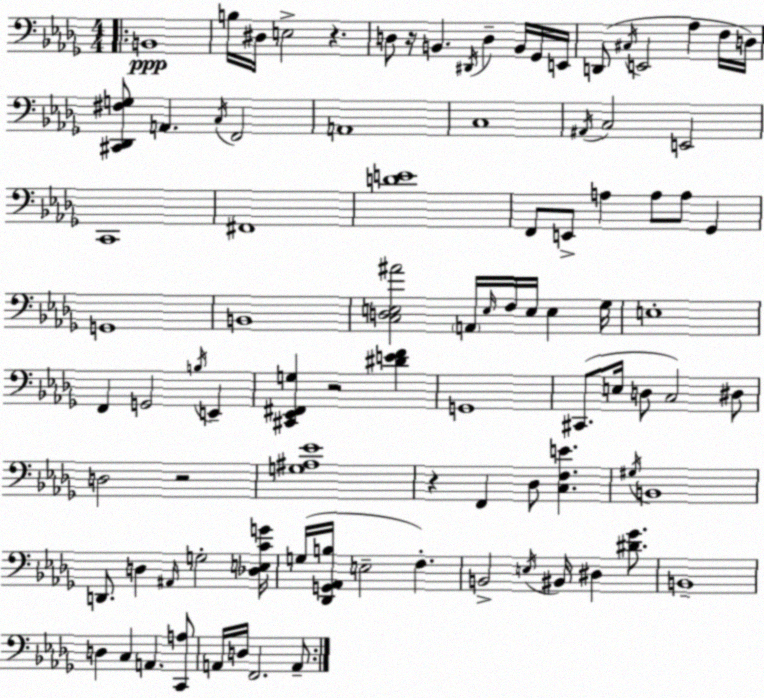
X:1
T:
M:4/4
L:1/8
K:Bbm clef=bass
|: !ppp!=B,,8 | =B,/2 ^D,/2 !accent!=E,4 z3 | =D, z/2 =B,,3 {/^D,,/2} !tenuto!=D,2 =B,,/2 G,,/2 =E,,/2 | (=D,, {/^C,/2} =E,,4 A,2 F,/2 =D,/2) |
[^C,,D,,^F,=G,] =A,,3 {/=C,/2} =F,,4 | =A,,8 | C,8 | {/^A,,/2} C,4 =E,,4 |
C,,8 | ^F,,8 | [=D=E]8 | F,, !accent!=E,, =A,2 =A, =A, G,,2 |
=G,,8 | =B,,8 | [C,=D,=E,^A]4 =A,,/2 {=E,/2} F,/2 =E,/2 =E,2 G,/2 | .=E,8 |
F,,2 =G,,4 {/=B,/2} !tenuto!=E,,2 | [^C,,E,,^F,,=G,]2 z4 [^D=E=F]2 | =G,,8 | (^C,,3/2 =E,/2 =D, =C,4) ^D, |
=D,4 z4 | [=G,^A,E]8 | z2 F,,2 D, [C,F,=E]3 | {/^G,/2} =B,,8 |
=D,,3/2 =D,2 {^A,,/2} .=G,4 [_D,=E,C=G]/2 | (=G,/2 [D,,=G,,A,,=B,]/2 !tenuto!=E,4 .F,3) | !accent!=B,,4 {/=E,/2} ^B,,/2 ^D,2 [^DG]3/2 | !tenuto!=B,,8 |
=D,2 C,2 =A,,3 [C,,=A,] | =A,,/2 =D,/2 F,,6 !tenuto!=A,, :|